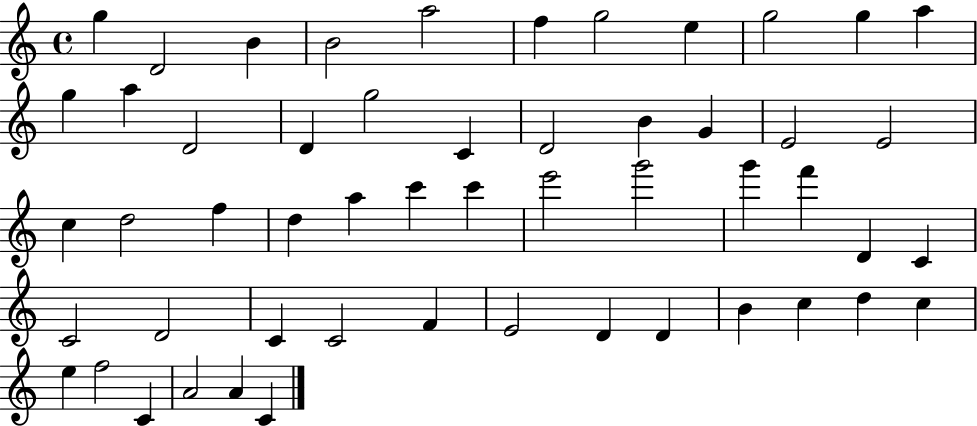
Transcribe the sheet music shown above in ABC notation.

X:1
T:
M:C
L:1/8
K:C
g2 D4 B2 | B4 a4 | f2 g4 e2 | g4 g2 a2 |
g2 a2 D4 | D2 g4 C2 | D4 B2 G2 | E4 E4 |
c2 d4 f2 | d2 a2 c'2 c'2 | e'4 g'4 | g'2 f'2 D2 C2 |
C4 D4 | C2 C4 F2 | E4 D2 D2 | B2 c2 d2 c2 |
e2 f4 C2 | A4 A2 C2 |]